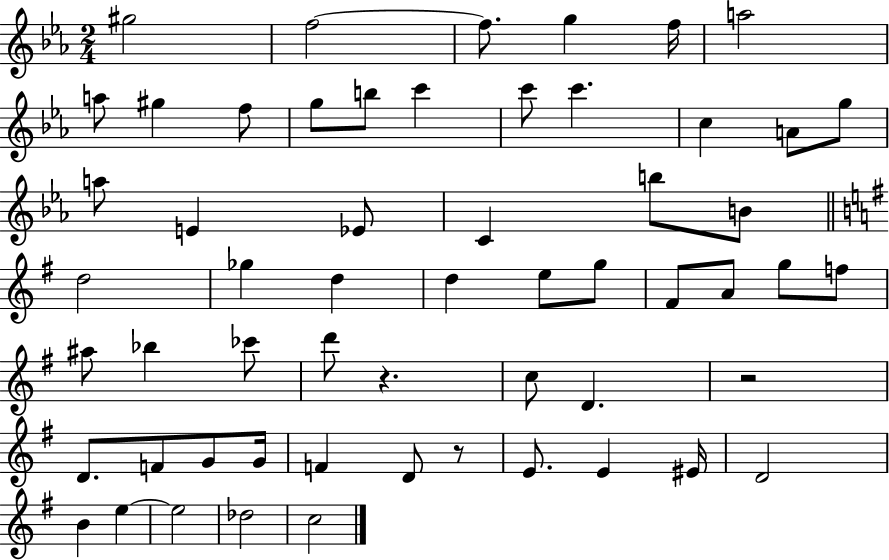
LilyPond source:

{
  \clef treble
  \numericTimeSignature
  \time 2/4
  \key ees \major
  gis''2 | f''2~ | f''8. g''4 f''16 | a''2 | \break a''8 gis''4 f''8 | g''8 b''8 c'''4 | c'''8 c'''4. | c''4 a'8 g''8 | \break a''8 e'4 ees'8 | c'4 b''8 b'8 | \bar "||" \break \key e \minor d''2 | ges''4 d''4 | d''4 e''8 g''8 | fis'8 a'8 g''8 f''8 | \break ais''8 bes''4 ces'''8 | d'''8 r4. | c''8 d'4. | r2 | \break d'8. f'8 g'8 g'16 | f'4 d'8 r8 | e'8. e'4 eis'16 | d'2 | \break b'4 e''4~ | e''2 | des''2 | c''2 | \break \bar "|."
}